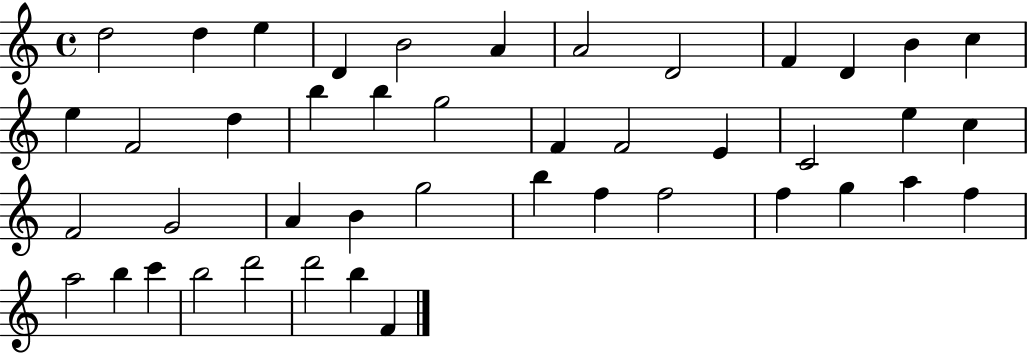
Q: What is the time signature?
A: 4/4